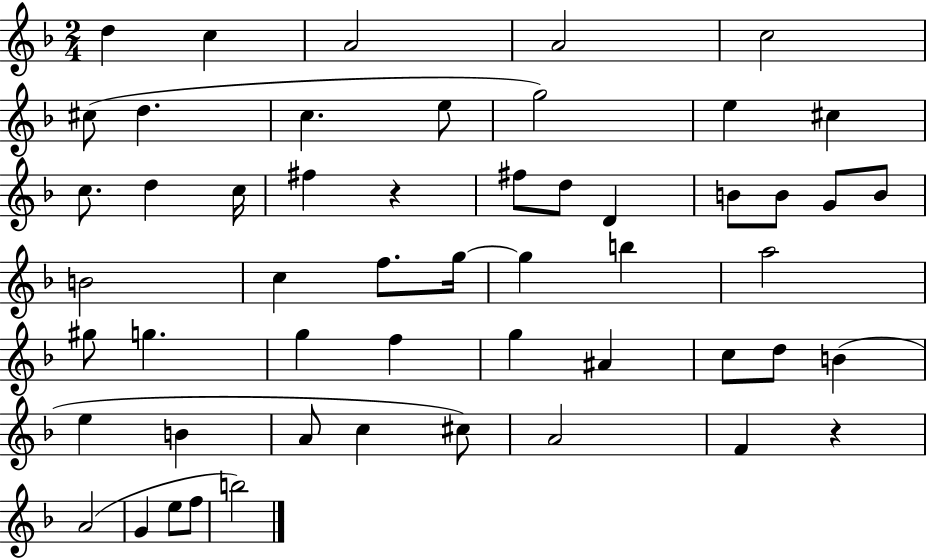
X:1
T:
M:2/4
L:1/8
K:F
d2 c2 | A4 | A4 | c4 |
(^c d3 | c3 e | g4) | e2 ^c2 |
c3/2 d2 c/2 | ^f2 z2 | ^f d D2 | =B =B G =B |
=B4 | c2 f3/2 g/2- | g2 =b2 | a4 |
^g =g3 | g2 f2 | g2 ^A2 | c d (=B2 |
e2 =B2 | A c2 ^c) | A4 | F2 z2 |
(A4 | G2 e f | =b4) |]